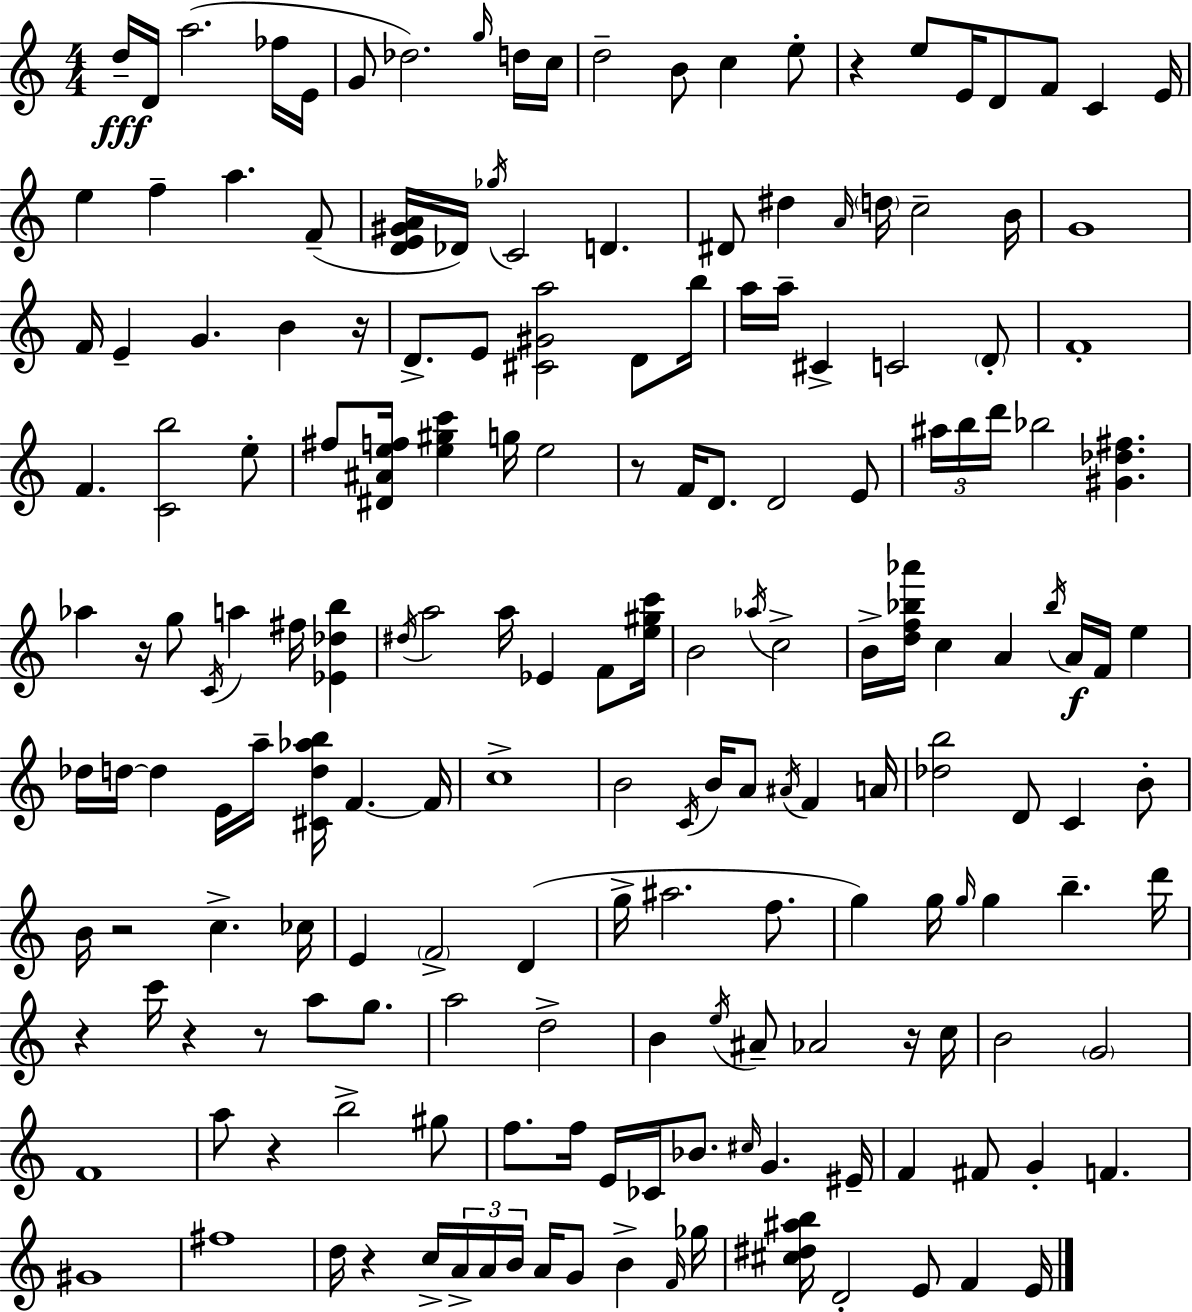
{
  \clef treble
  \numericTimeSignature
  \time 4/4
  \key a \minor
  d''16--\fff d'16 a''2.( fes''16 e'16 | g'8 des''2.) \grace { g''16 } d''16 c''16 | d''2-- b'8 c''4 e''8-. | r4 e''8 e'16 d'8 f'8 c'4 e'16 | \break e''4 f''4-- a''4. f'8--( | <d' e' gis' a'>16 des'16) \acciaccatura { ges''16 } c'2 d'4. | dis'8 dis''4 \grace { a'16 } \parenthesize d''16 c''2-- b'16 | g'1 | \break f'16 e'4-- g'4. b'4 r16 | d'8.-> e'8 <cis' gis' a''>2 d'8 b''16 | a''16 a''16-- cis'4-> c'2 \parenthesize d'8-. | f'1-. | \break f'4. <c' b''>2 e''8-. | fis''8 <dis' ais' e'' f''>16 <e'' gis'' c'''>4 g''16 e''2 | r8 f'16 d'8. d'2 e'8 | \tuplet 3/2 { ais''16 b''16 d'''16 } bes''2 <gis' des'' fis''>4. | \break aes''4 r16 g''8 \acciaccatura { c'16 } a''4 fis''16 <ees' des'' b''>4 | \acciaccatura { dis''16 } a''2 a''16 ees'4 f'8 <e'' gis'' c'''>16 | b'2 \acciaccatura { aes''16 } c''2-> | b'16-> <d'' f'' bes'' aes'''>16 c''4 a'4 \acciaccatura { bes''16 }\f a'16 f'16 e''4 | \break des''16 d''16~ d''4 e'16 a''16-- <cis' d'' aes'' b''>16 f'4.~ f'16 | c''1-> | b'2 \acciaccatura { c'16 } b'16 a'8 \acciaccatura { ais'16 } f'4 a'16 | <des'' b''>2 d'8 c'4 b'8-. | \break b'16 r2 c''4.-> ces''16 | e'4 \parenthesize f'2-> d'4( | g''16-> ais''2. f''8. | g''4) g''16 \grace { g''16 } g''4 b''4.-- d'''16 | \break r4 c'''16 r4 r8 a''8 g''8. | a''2 d''2-> | b'4 \acciaccatura { e''16 } ais'8-- aes'2 r16 c''16 | b'2 \parenthesize g'2 | \break f'1 | a''8 r4 b''2-> gis''8 | f''8. f''16 e'16 ces'16 bes'8. \grace { cis''16 } g'4. eis'16-- | f'4 fis'8 g'4-. f'4. | \break gis'1 | fis''1 | d''16 r4 c''16-> \tuplet 3/2 { a'16-> a'16 b'16 } a'16 g'8 b'4-> \grace { f'16 } ges''16 | <cis'' dis'' ais'' b''>16 d'2-. e'8 f'4 e'16 | \break \bar "|."
}